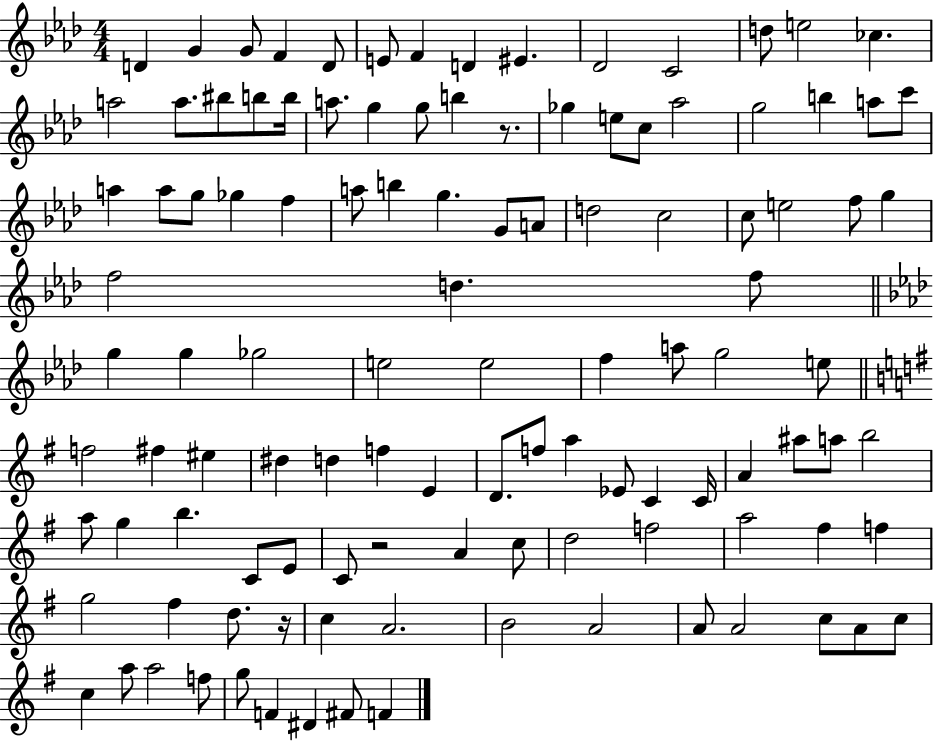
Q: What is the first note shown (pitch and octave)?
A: D4